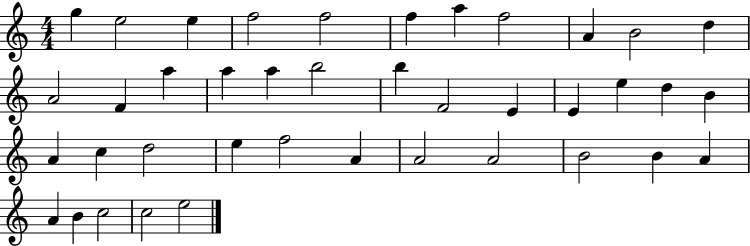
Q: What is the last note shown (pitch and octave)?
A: E5